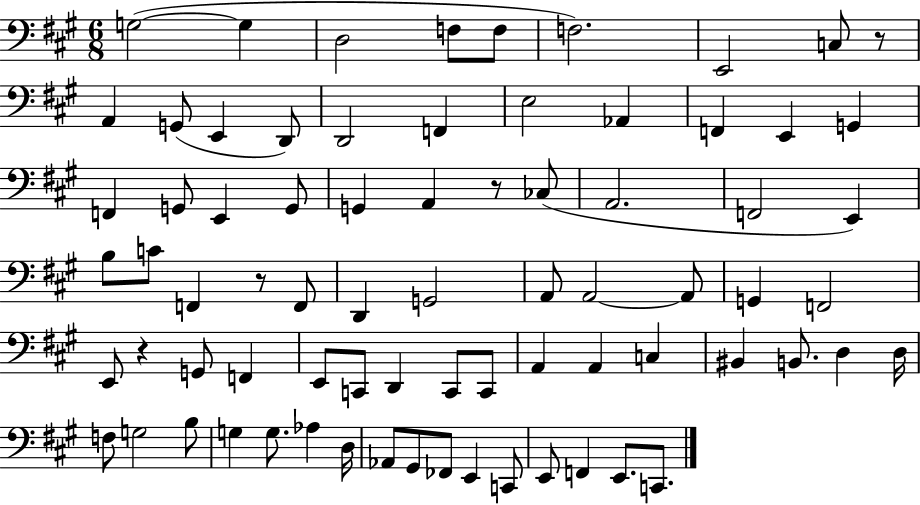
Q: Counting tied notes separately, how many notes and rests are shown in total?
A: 75